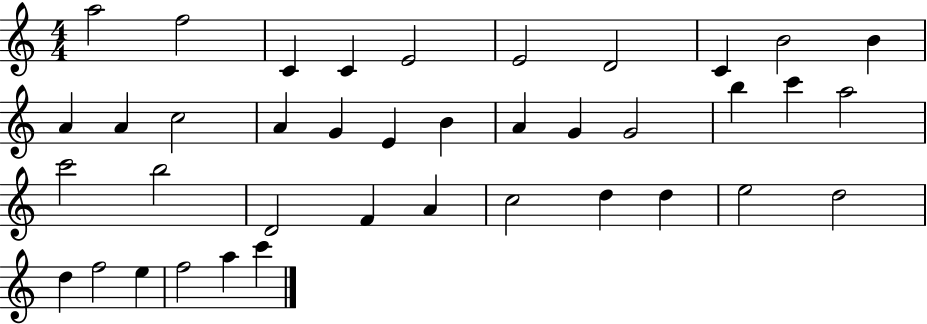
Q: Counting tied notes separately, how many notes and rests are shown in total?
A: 39